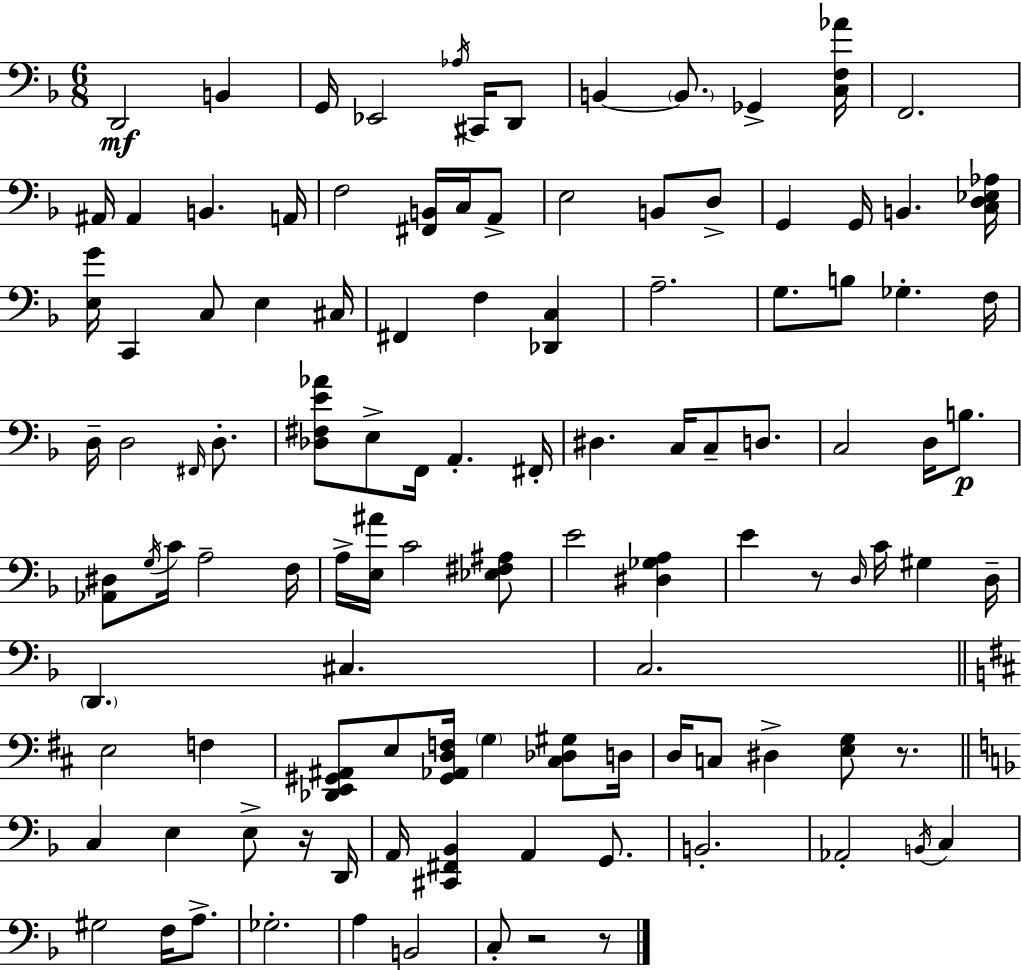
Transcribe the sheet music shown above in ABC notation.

X:1
T:
M:6/8
L:1/8
K:F clef=bass
!mf!D,,4 =B,,2 | G,,/2 _E,,4 {/_A,/2} ^C,,/2 D,, | =B,,2- =B,,3/2 !accent!_G,,2 [C,F,_A]/2 | F,,6 |
^A,,/2 ^A,,2 =B,,3 =A,,/2 | F,4 [^F,,=B,,]/2 C,/2 !accent!A,, | E,4 =B,, !accent!D, | G,,2 G,,/2 =B,,3 [C,D,_E,_A,]/2 |
[E,G]/2 C,,2 C, E,2 ^C,/2 | ^F,,2 =F,2 [_D,,C,]2 | !tenuto!A,6 | G,3/2 =B, ._G,3 F,/2 |
!tenuto!D,/2 D,4 {^F,,/2} .D,3/2 | [_D,^F,E_A] !accent!E, =F,,/2 .=A,,3 .^F,,/2 | ^D,3 C,/2 !tenuto!C, =D,3/2 | C,4 D,/2 !p!=B,3/2 |
[_A,,^D,] {/G,/2} C/2 !tenuto!=A,4 F,/2 | !accent!A,/2 [E,^A]/2 C4 [_E,^F,^A,] | E4 [^D,_G,A,]2 | E2 z {D,/2} C/2 ^G,2 !tenuto!D,/2 |
D,,3 ^C,3 | C,6 ||
K:D clef=bass
E,4 =F,2 | [_D,,E,,^G,,^A,,] E, [^G,,_A,,=D,=F,]/2 =G,2 [C,_D,^G,] =D,/2 | D,/2 =C, !accent!^D,2 [E,G,] z3/2 ||
K:Dm clef=bass
C,2 E,2 !accent!E, z/2 D,,/2 | A,,/2 [^C,,^F,,B,,]2 A,,2 G,,3/2 | .=B,,6 | ._A,,4 {/=B,,/2} C,2 |
^G,4 F,/2 !accent!A,3/2 | ._G,6 | A,2 =B,,4 | .C, z4 z |]